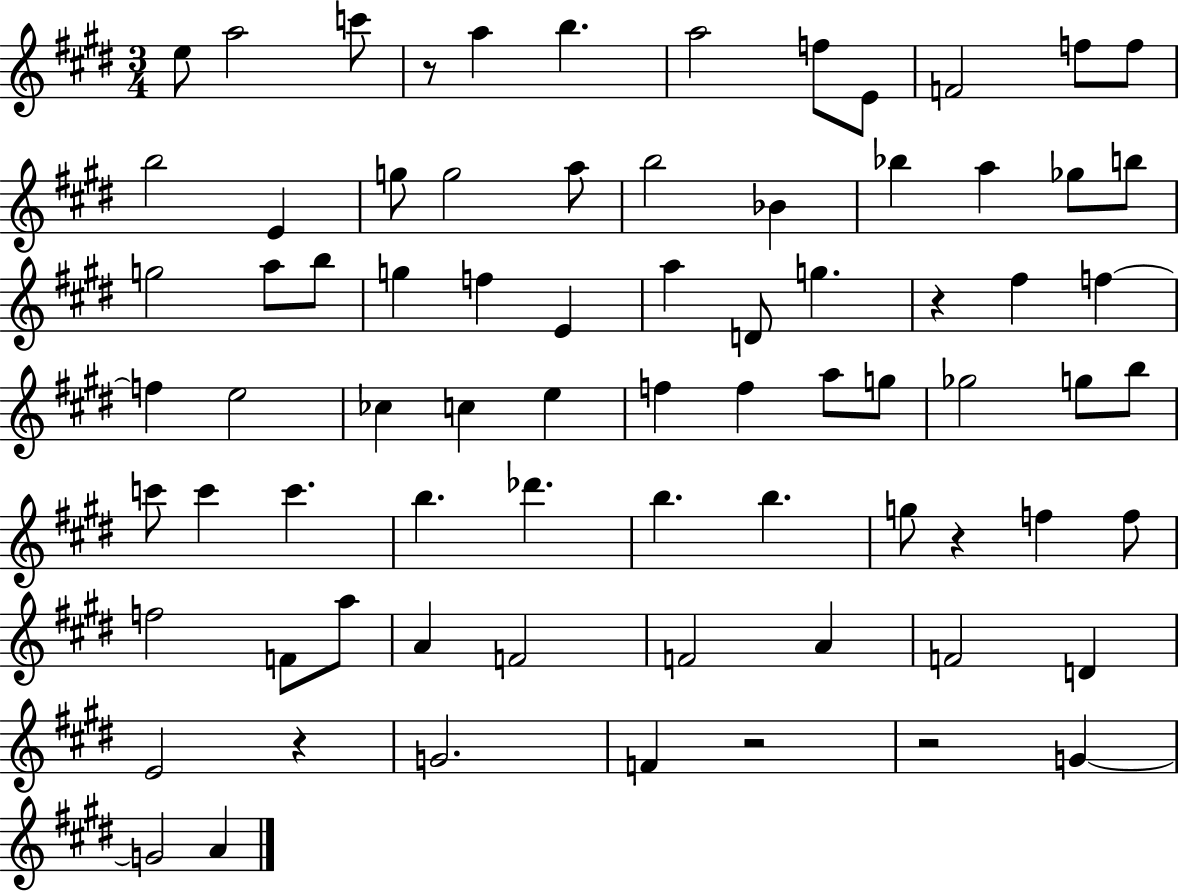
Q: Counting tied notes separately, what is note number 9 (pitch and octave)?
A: F4